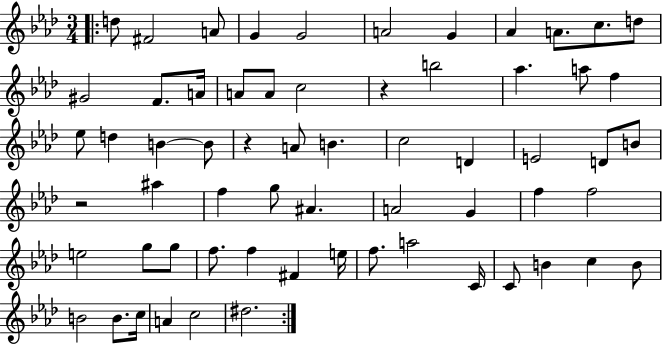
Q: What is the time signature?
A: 3/4